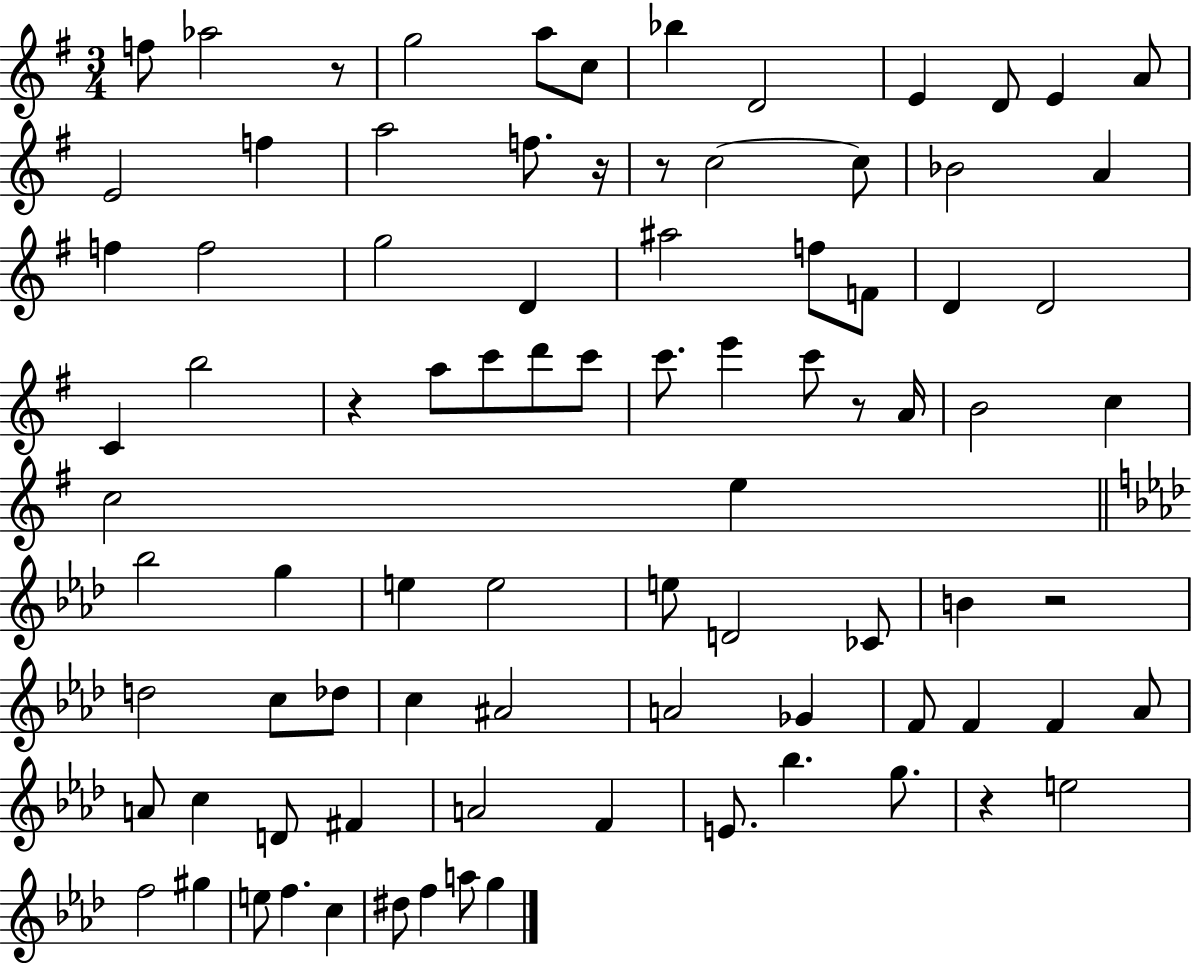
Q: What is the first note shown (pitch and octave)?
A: F5